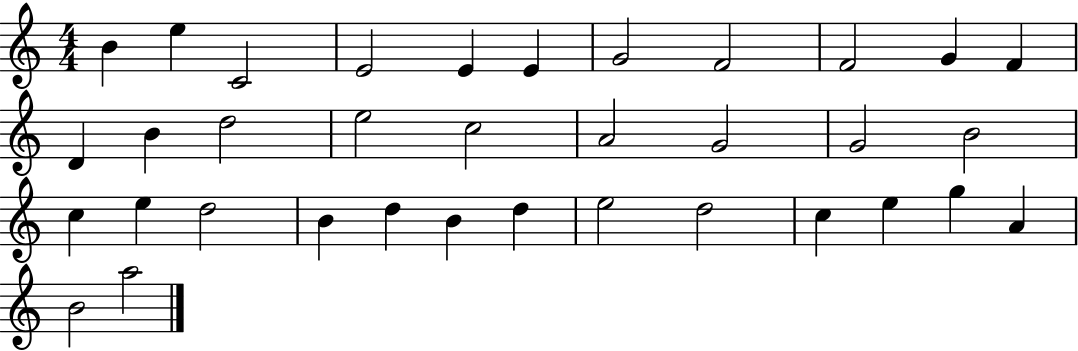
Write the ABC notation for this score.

X:1
T:
M:4/4
L:1/8
K:C
B2 e2 C4 | E4 E2 E2 | G4 F4 | F4 G2 F2 |
D2 B2 d4 | e4 c4 | A4 G4 | G4 B4 |
c2 e2 d4 | B2 d2 B2 d2 | e4 d4 | c2 e2 g2 A2 |
B4 a4 |]